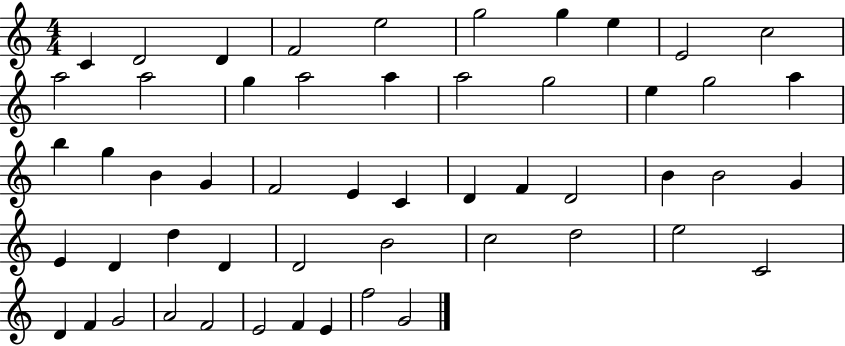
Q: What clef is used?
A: treble